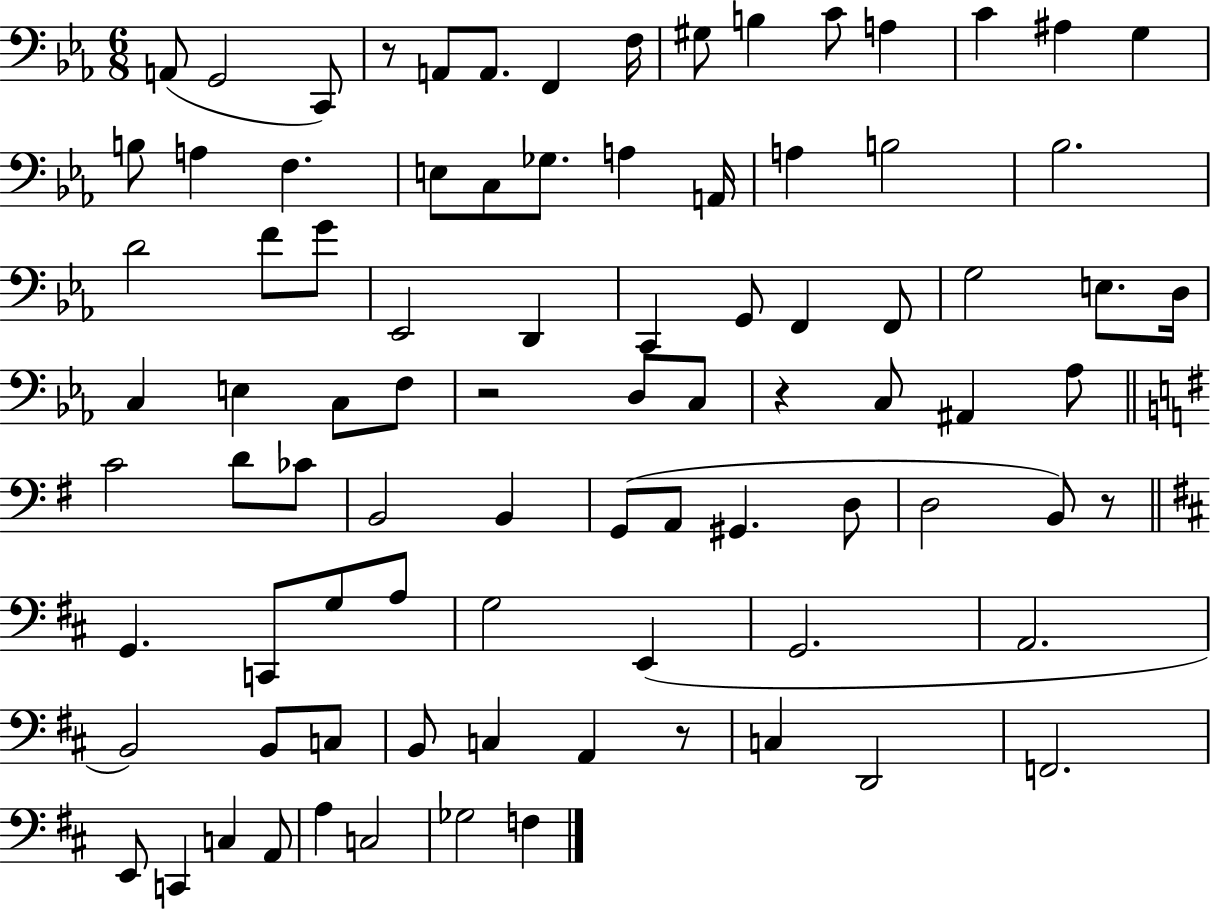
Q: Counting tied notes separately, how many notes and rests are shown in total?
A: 87